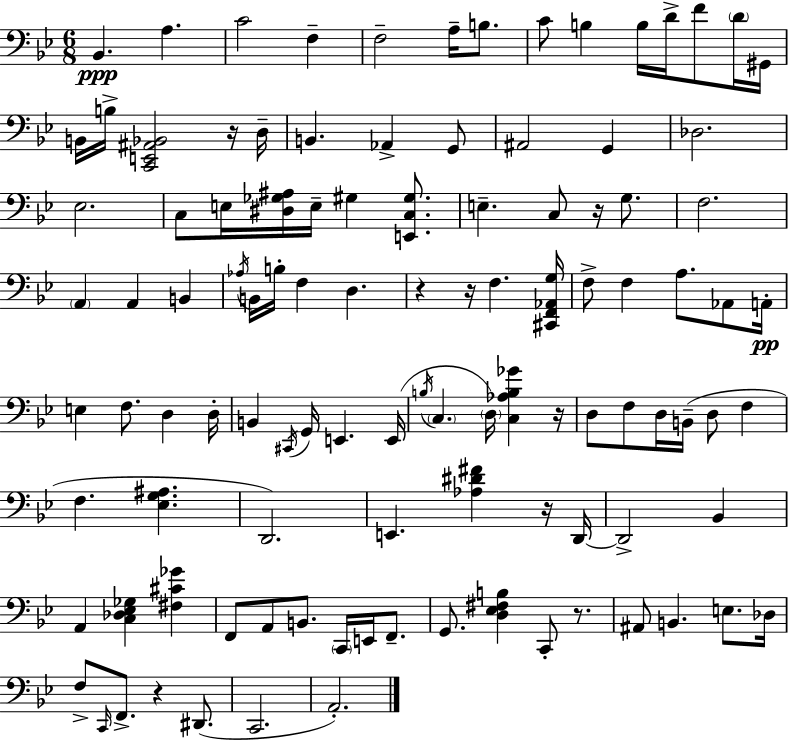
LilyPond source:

{
  \clef bass
  \numericTimeSignature
  \time 6/8
  \key g \minor
  bes,4.\ppp a4. | c'2 f4-- | f2-- a16-- b8. | c'8 b4 b16 d'16-> f'8 \parenthesize d'16 gis,16 | \break b,16 b16-> <c, e, ais, bes,>2 r16 d16-- | b,4. aes,4-> g,8 | ais,2 g,4 | des2. | \break ees2. | c8 e16 <dis ges ais>16 e16-- gis4 <e, c gis>8. | e4.-- c8 r16 g8. | f2. | \break \parenthesize a,4 a,4 b,4 | \acciaccatura { aes16 } b,16 b16-. f4 d4. | r4 r16 f4. <cis, f, aes, g>16 | f8-> f4 a8. aes,8 a,16-.\pp | \break e4 f8. d4 d16-. | b,4 \acciaccatura { cis,16 } g,16 e,4. e,16( | \acciaccatura { b16 } \parenthesize c4. \parenthesize d16) <c aes b ges'>4 r16 | d8 f8 d16 b,16--( d8 f4 | \break f4. <ees g ais>4. | d,2.) | e,4. <aes dis' fis'>4 r16 d,16~ | d,2-> bes,4 | \break a,4 <c des ees ges>4 <fis cis' ges'>4 | f,8 a,8 b,8. \parenthesize c,16 e,16 f,8.-- | g,8. <d ees fis b>4 c,8-. r8. | ais,8 b,4. e8. des16 | \break f8-> \grace { c,16 } f,8.-> r4 dis,8.( | c,2. | a,2.-.) | \bar "|."
}